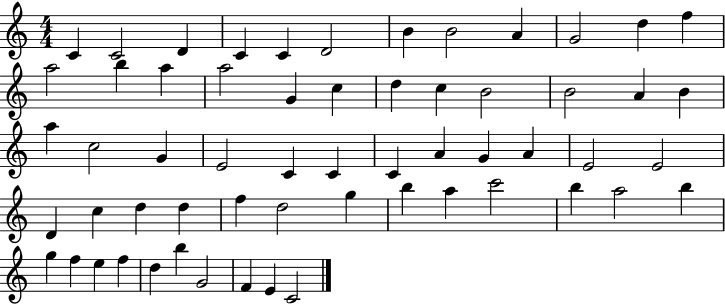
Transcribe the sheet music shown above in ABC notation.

X:1
T:
M:4/4
L:1/8
K:C
C2 C4 D2 | C2 C2 D4 | B2 B4 A2 | G4 d2 f2 |
a4 b2 a2 | a4 G2 c2 | d2 c2 B4 | B4 A2 B2 |
a2 c4 G2 | E4 C2 C2 | C2 A2 G2 A2 | E4 E4 |
D2 c2 d2 d2 | f2 d4 g2 | b2 a2 c'4 | b2 a4 b2 |
g2 f2 e2 f2 | d2 b2 G4 | F2 E2 C4 |]